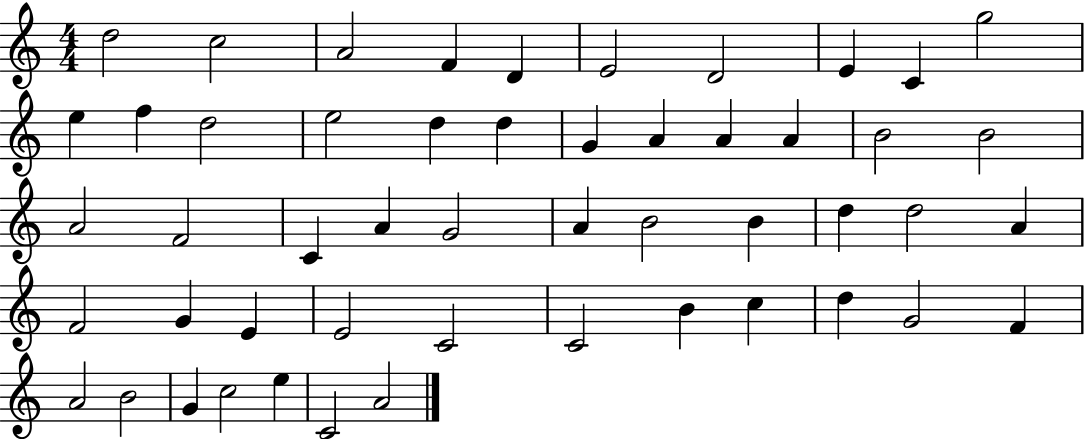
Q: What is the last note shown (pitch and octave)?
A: A4